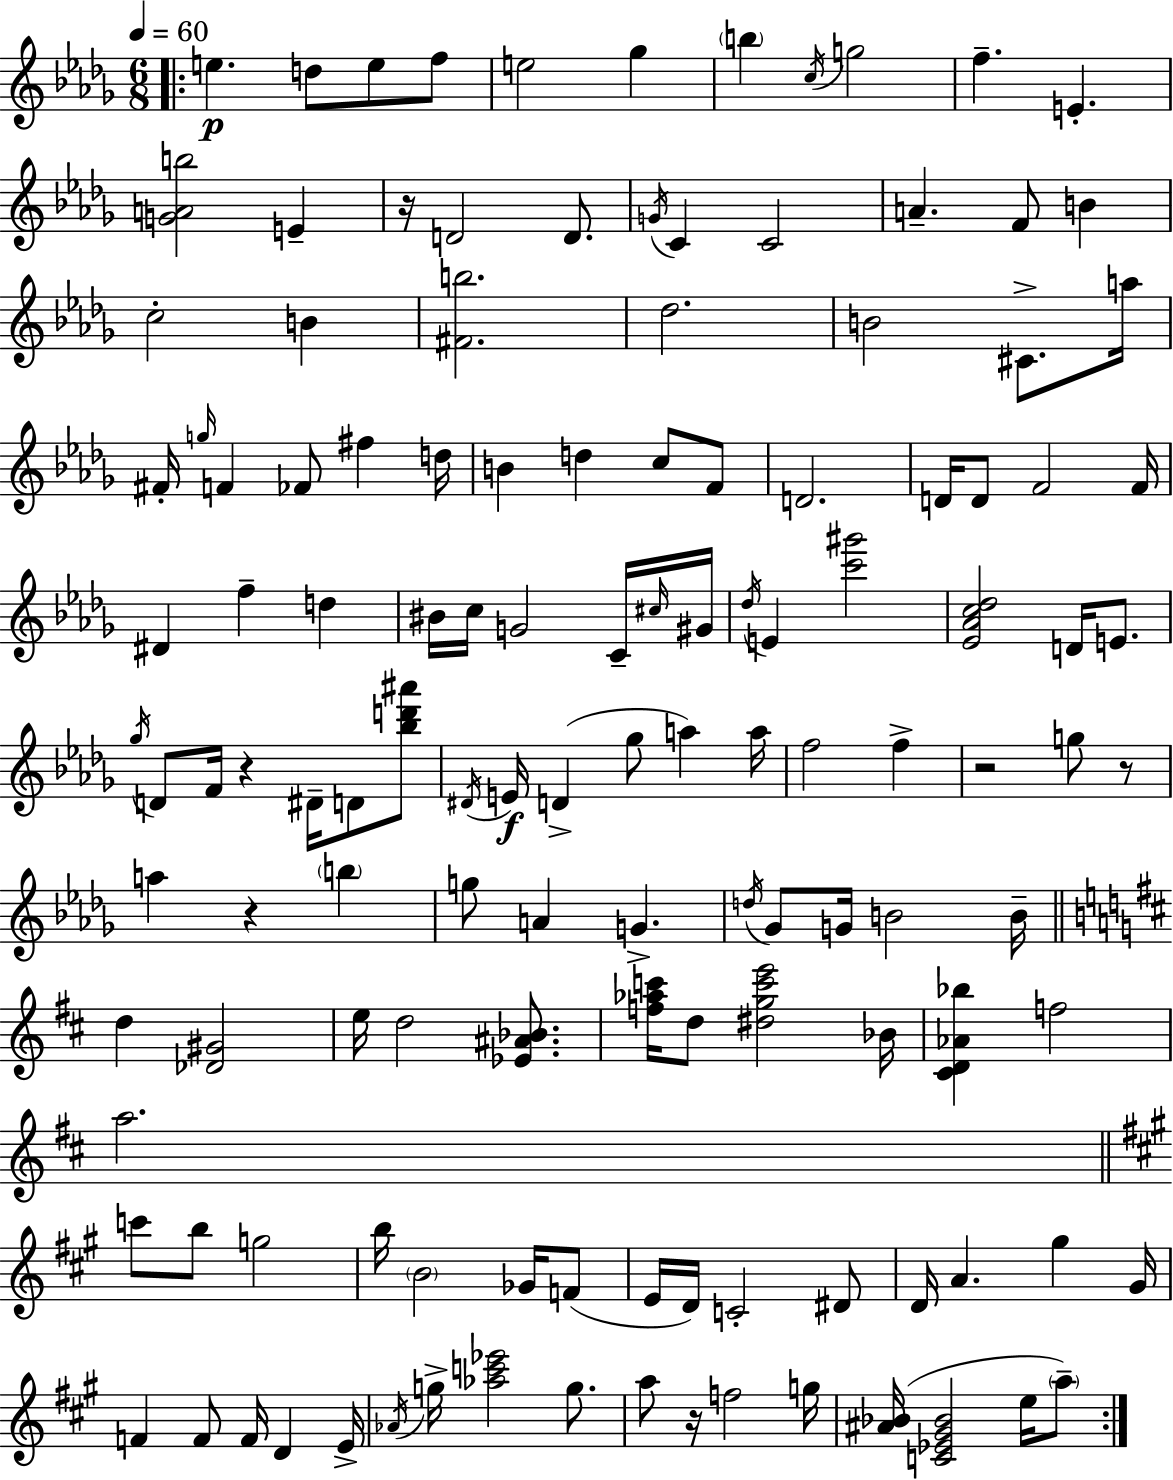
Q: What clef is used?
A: treble